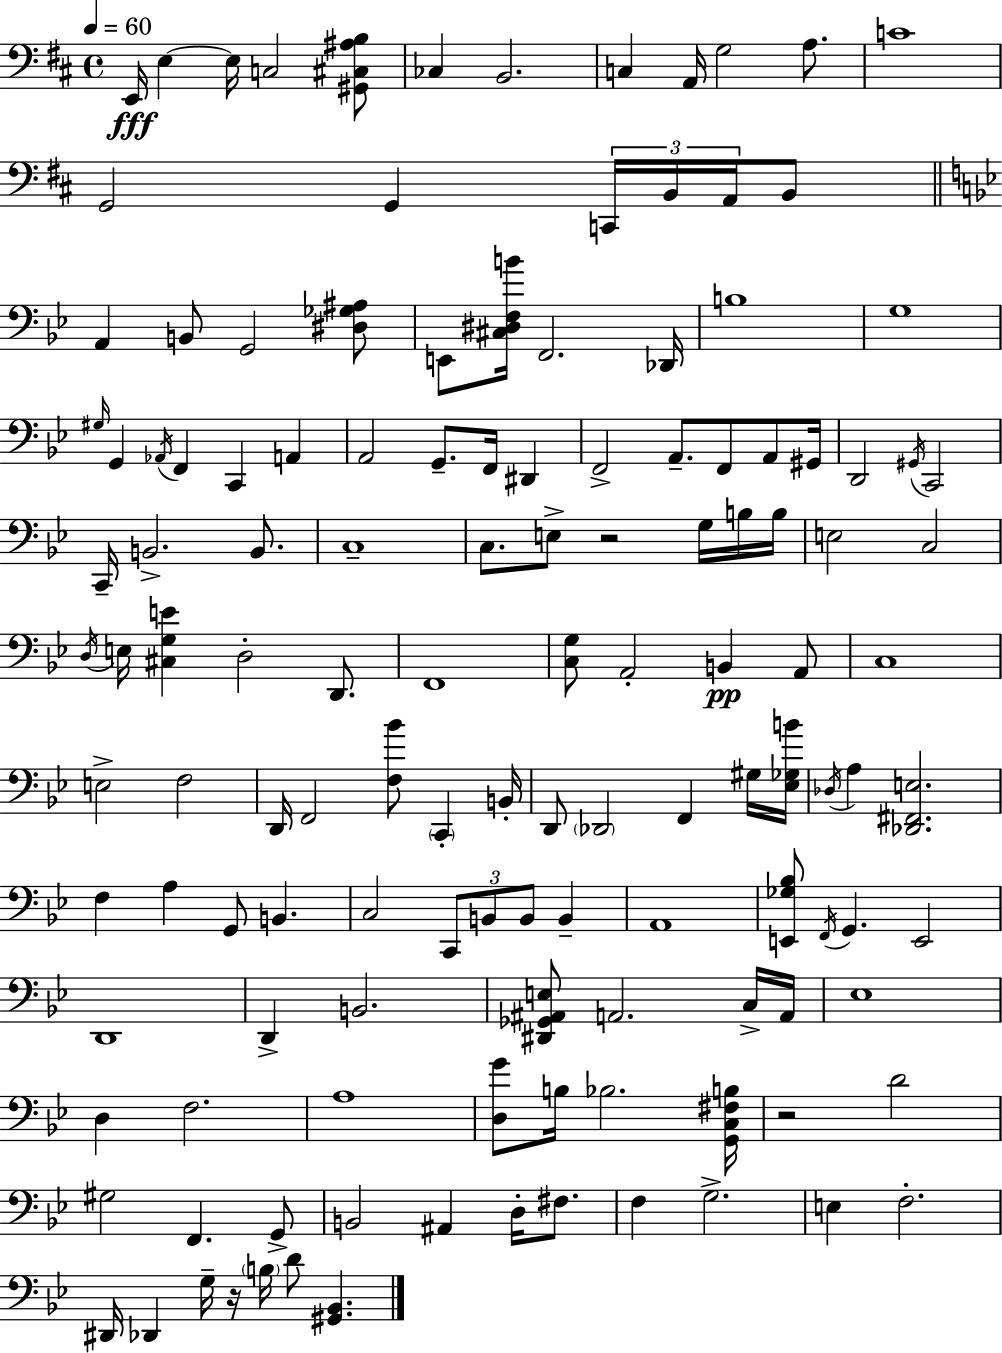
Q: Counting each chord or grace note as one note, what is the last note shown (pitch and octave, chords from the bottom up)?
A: [G#2,Bb2]